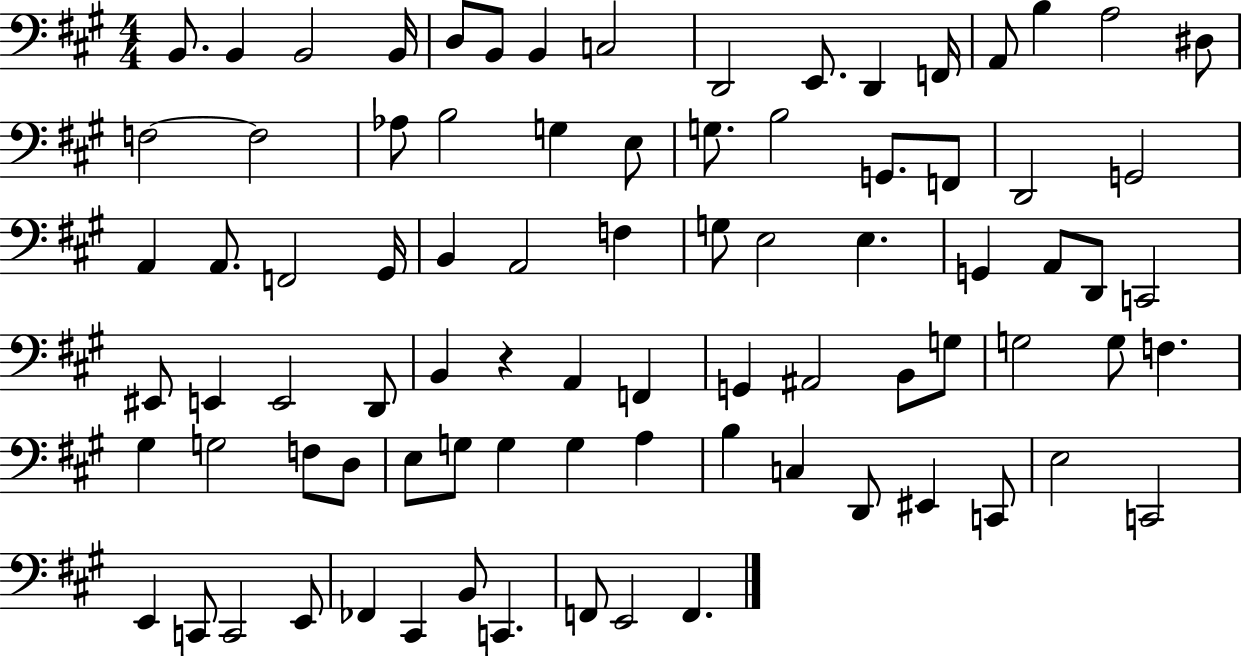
B2/e. B2/q B2/h B2/s D3/e B2/e B2/q C3/h D2/h E2/e. D2/q F2/s A2/e B3/q A3/h D#3/e F3/h F3/h Ab3/e B3/h G3/q E3/e G3/e. B3/h G2/e. F2/e D2/h G2/h A2/q A2/e. F2/h G#2/s B2/q A2/h F3/q G3/e E3/h E3/q. G2/q A2/e D2/e C2/h E#2/e E2/q E2/h D2/e B2/q R/q A2/q F2/q G2/q A#2/h B2/e G3/e G3/h G3/e F3/q. G#3/q G3/h F3/e D3/e E3/e G3/e G3/q G3/q A3/q B3/q C3/q D2/e E#2/q C2/e E3/h C2/h E2/q C2/e C2/h E2/e Fb2/q C#2/q B2/e C2/q. F2/e E2/h F2/q.